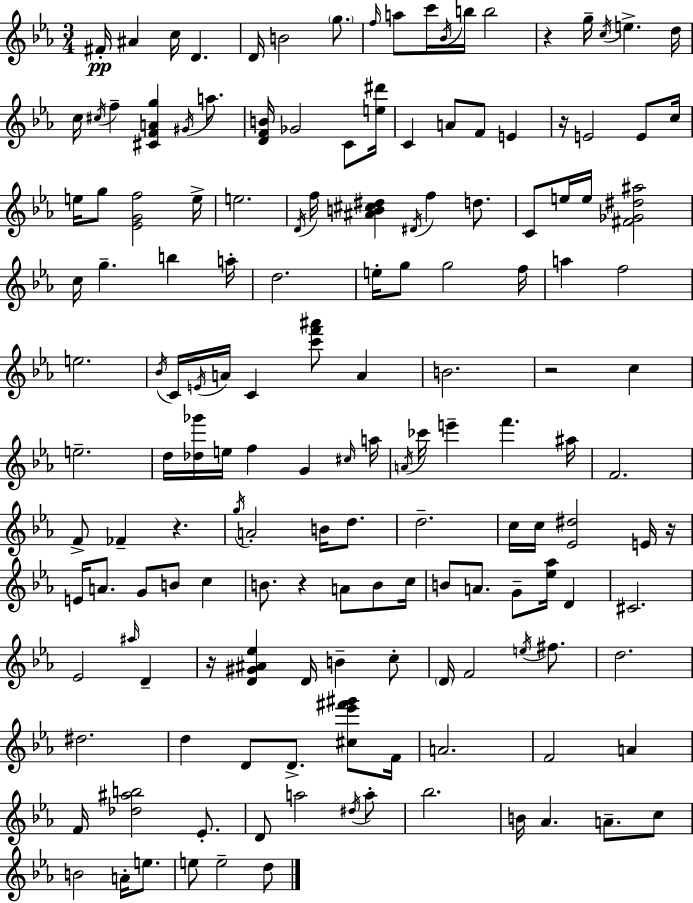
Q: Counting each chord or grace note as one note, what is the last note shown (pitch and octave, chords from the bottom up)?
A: D5